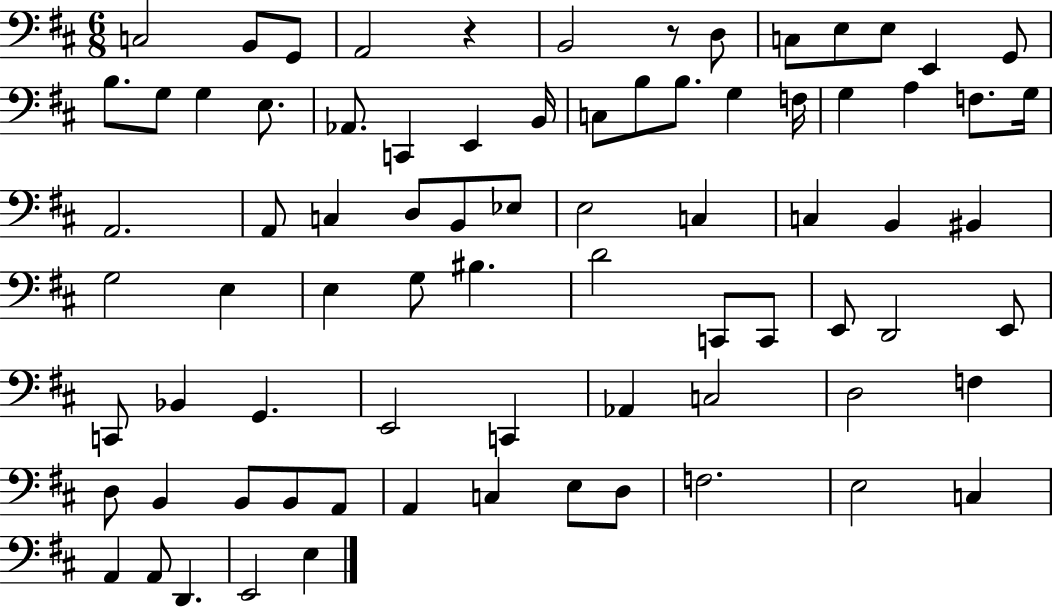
X:1
T:
M:6/8
L:1/8
K:D clef=bass
=C,4 B,, G,, | A,,4 z2 | B,,4 z D, | =C, E, E, E,,2 G,, |
B,3/2 G, G,2 E,3/2 | _A,,3/2 =C,,2 E,,2 B,,/2 | =C, B, B,3/2 G,2 =F,/2 | G,2 A,2 =F,3/2 G,/2 |
A,,6 | A,, =C,2 D, B,, _E, | E,4 =C,2 | =C,2 B,,2 ^B,,2 |
G,4 E,2 | E,2 G, ^B,3 | D4 =C,, =C,, | E,, D,,4 E,, |
=C,, _B,,2 G,,3 | E,,4 =C,,2 | _A,,2 =C,4 | D,4 =F,2 |
D, B,,2 B,, B,, A,, | A,,2 =C,2 E, D, | =F,6 | E,4 =C,2 |
A,,2 A,, D,,3 | E,,4 E,2 |]